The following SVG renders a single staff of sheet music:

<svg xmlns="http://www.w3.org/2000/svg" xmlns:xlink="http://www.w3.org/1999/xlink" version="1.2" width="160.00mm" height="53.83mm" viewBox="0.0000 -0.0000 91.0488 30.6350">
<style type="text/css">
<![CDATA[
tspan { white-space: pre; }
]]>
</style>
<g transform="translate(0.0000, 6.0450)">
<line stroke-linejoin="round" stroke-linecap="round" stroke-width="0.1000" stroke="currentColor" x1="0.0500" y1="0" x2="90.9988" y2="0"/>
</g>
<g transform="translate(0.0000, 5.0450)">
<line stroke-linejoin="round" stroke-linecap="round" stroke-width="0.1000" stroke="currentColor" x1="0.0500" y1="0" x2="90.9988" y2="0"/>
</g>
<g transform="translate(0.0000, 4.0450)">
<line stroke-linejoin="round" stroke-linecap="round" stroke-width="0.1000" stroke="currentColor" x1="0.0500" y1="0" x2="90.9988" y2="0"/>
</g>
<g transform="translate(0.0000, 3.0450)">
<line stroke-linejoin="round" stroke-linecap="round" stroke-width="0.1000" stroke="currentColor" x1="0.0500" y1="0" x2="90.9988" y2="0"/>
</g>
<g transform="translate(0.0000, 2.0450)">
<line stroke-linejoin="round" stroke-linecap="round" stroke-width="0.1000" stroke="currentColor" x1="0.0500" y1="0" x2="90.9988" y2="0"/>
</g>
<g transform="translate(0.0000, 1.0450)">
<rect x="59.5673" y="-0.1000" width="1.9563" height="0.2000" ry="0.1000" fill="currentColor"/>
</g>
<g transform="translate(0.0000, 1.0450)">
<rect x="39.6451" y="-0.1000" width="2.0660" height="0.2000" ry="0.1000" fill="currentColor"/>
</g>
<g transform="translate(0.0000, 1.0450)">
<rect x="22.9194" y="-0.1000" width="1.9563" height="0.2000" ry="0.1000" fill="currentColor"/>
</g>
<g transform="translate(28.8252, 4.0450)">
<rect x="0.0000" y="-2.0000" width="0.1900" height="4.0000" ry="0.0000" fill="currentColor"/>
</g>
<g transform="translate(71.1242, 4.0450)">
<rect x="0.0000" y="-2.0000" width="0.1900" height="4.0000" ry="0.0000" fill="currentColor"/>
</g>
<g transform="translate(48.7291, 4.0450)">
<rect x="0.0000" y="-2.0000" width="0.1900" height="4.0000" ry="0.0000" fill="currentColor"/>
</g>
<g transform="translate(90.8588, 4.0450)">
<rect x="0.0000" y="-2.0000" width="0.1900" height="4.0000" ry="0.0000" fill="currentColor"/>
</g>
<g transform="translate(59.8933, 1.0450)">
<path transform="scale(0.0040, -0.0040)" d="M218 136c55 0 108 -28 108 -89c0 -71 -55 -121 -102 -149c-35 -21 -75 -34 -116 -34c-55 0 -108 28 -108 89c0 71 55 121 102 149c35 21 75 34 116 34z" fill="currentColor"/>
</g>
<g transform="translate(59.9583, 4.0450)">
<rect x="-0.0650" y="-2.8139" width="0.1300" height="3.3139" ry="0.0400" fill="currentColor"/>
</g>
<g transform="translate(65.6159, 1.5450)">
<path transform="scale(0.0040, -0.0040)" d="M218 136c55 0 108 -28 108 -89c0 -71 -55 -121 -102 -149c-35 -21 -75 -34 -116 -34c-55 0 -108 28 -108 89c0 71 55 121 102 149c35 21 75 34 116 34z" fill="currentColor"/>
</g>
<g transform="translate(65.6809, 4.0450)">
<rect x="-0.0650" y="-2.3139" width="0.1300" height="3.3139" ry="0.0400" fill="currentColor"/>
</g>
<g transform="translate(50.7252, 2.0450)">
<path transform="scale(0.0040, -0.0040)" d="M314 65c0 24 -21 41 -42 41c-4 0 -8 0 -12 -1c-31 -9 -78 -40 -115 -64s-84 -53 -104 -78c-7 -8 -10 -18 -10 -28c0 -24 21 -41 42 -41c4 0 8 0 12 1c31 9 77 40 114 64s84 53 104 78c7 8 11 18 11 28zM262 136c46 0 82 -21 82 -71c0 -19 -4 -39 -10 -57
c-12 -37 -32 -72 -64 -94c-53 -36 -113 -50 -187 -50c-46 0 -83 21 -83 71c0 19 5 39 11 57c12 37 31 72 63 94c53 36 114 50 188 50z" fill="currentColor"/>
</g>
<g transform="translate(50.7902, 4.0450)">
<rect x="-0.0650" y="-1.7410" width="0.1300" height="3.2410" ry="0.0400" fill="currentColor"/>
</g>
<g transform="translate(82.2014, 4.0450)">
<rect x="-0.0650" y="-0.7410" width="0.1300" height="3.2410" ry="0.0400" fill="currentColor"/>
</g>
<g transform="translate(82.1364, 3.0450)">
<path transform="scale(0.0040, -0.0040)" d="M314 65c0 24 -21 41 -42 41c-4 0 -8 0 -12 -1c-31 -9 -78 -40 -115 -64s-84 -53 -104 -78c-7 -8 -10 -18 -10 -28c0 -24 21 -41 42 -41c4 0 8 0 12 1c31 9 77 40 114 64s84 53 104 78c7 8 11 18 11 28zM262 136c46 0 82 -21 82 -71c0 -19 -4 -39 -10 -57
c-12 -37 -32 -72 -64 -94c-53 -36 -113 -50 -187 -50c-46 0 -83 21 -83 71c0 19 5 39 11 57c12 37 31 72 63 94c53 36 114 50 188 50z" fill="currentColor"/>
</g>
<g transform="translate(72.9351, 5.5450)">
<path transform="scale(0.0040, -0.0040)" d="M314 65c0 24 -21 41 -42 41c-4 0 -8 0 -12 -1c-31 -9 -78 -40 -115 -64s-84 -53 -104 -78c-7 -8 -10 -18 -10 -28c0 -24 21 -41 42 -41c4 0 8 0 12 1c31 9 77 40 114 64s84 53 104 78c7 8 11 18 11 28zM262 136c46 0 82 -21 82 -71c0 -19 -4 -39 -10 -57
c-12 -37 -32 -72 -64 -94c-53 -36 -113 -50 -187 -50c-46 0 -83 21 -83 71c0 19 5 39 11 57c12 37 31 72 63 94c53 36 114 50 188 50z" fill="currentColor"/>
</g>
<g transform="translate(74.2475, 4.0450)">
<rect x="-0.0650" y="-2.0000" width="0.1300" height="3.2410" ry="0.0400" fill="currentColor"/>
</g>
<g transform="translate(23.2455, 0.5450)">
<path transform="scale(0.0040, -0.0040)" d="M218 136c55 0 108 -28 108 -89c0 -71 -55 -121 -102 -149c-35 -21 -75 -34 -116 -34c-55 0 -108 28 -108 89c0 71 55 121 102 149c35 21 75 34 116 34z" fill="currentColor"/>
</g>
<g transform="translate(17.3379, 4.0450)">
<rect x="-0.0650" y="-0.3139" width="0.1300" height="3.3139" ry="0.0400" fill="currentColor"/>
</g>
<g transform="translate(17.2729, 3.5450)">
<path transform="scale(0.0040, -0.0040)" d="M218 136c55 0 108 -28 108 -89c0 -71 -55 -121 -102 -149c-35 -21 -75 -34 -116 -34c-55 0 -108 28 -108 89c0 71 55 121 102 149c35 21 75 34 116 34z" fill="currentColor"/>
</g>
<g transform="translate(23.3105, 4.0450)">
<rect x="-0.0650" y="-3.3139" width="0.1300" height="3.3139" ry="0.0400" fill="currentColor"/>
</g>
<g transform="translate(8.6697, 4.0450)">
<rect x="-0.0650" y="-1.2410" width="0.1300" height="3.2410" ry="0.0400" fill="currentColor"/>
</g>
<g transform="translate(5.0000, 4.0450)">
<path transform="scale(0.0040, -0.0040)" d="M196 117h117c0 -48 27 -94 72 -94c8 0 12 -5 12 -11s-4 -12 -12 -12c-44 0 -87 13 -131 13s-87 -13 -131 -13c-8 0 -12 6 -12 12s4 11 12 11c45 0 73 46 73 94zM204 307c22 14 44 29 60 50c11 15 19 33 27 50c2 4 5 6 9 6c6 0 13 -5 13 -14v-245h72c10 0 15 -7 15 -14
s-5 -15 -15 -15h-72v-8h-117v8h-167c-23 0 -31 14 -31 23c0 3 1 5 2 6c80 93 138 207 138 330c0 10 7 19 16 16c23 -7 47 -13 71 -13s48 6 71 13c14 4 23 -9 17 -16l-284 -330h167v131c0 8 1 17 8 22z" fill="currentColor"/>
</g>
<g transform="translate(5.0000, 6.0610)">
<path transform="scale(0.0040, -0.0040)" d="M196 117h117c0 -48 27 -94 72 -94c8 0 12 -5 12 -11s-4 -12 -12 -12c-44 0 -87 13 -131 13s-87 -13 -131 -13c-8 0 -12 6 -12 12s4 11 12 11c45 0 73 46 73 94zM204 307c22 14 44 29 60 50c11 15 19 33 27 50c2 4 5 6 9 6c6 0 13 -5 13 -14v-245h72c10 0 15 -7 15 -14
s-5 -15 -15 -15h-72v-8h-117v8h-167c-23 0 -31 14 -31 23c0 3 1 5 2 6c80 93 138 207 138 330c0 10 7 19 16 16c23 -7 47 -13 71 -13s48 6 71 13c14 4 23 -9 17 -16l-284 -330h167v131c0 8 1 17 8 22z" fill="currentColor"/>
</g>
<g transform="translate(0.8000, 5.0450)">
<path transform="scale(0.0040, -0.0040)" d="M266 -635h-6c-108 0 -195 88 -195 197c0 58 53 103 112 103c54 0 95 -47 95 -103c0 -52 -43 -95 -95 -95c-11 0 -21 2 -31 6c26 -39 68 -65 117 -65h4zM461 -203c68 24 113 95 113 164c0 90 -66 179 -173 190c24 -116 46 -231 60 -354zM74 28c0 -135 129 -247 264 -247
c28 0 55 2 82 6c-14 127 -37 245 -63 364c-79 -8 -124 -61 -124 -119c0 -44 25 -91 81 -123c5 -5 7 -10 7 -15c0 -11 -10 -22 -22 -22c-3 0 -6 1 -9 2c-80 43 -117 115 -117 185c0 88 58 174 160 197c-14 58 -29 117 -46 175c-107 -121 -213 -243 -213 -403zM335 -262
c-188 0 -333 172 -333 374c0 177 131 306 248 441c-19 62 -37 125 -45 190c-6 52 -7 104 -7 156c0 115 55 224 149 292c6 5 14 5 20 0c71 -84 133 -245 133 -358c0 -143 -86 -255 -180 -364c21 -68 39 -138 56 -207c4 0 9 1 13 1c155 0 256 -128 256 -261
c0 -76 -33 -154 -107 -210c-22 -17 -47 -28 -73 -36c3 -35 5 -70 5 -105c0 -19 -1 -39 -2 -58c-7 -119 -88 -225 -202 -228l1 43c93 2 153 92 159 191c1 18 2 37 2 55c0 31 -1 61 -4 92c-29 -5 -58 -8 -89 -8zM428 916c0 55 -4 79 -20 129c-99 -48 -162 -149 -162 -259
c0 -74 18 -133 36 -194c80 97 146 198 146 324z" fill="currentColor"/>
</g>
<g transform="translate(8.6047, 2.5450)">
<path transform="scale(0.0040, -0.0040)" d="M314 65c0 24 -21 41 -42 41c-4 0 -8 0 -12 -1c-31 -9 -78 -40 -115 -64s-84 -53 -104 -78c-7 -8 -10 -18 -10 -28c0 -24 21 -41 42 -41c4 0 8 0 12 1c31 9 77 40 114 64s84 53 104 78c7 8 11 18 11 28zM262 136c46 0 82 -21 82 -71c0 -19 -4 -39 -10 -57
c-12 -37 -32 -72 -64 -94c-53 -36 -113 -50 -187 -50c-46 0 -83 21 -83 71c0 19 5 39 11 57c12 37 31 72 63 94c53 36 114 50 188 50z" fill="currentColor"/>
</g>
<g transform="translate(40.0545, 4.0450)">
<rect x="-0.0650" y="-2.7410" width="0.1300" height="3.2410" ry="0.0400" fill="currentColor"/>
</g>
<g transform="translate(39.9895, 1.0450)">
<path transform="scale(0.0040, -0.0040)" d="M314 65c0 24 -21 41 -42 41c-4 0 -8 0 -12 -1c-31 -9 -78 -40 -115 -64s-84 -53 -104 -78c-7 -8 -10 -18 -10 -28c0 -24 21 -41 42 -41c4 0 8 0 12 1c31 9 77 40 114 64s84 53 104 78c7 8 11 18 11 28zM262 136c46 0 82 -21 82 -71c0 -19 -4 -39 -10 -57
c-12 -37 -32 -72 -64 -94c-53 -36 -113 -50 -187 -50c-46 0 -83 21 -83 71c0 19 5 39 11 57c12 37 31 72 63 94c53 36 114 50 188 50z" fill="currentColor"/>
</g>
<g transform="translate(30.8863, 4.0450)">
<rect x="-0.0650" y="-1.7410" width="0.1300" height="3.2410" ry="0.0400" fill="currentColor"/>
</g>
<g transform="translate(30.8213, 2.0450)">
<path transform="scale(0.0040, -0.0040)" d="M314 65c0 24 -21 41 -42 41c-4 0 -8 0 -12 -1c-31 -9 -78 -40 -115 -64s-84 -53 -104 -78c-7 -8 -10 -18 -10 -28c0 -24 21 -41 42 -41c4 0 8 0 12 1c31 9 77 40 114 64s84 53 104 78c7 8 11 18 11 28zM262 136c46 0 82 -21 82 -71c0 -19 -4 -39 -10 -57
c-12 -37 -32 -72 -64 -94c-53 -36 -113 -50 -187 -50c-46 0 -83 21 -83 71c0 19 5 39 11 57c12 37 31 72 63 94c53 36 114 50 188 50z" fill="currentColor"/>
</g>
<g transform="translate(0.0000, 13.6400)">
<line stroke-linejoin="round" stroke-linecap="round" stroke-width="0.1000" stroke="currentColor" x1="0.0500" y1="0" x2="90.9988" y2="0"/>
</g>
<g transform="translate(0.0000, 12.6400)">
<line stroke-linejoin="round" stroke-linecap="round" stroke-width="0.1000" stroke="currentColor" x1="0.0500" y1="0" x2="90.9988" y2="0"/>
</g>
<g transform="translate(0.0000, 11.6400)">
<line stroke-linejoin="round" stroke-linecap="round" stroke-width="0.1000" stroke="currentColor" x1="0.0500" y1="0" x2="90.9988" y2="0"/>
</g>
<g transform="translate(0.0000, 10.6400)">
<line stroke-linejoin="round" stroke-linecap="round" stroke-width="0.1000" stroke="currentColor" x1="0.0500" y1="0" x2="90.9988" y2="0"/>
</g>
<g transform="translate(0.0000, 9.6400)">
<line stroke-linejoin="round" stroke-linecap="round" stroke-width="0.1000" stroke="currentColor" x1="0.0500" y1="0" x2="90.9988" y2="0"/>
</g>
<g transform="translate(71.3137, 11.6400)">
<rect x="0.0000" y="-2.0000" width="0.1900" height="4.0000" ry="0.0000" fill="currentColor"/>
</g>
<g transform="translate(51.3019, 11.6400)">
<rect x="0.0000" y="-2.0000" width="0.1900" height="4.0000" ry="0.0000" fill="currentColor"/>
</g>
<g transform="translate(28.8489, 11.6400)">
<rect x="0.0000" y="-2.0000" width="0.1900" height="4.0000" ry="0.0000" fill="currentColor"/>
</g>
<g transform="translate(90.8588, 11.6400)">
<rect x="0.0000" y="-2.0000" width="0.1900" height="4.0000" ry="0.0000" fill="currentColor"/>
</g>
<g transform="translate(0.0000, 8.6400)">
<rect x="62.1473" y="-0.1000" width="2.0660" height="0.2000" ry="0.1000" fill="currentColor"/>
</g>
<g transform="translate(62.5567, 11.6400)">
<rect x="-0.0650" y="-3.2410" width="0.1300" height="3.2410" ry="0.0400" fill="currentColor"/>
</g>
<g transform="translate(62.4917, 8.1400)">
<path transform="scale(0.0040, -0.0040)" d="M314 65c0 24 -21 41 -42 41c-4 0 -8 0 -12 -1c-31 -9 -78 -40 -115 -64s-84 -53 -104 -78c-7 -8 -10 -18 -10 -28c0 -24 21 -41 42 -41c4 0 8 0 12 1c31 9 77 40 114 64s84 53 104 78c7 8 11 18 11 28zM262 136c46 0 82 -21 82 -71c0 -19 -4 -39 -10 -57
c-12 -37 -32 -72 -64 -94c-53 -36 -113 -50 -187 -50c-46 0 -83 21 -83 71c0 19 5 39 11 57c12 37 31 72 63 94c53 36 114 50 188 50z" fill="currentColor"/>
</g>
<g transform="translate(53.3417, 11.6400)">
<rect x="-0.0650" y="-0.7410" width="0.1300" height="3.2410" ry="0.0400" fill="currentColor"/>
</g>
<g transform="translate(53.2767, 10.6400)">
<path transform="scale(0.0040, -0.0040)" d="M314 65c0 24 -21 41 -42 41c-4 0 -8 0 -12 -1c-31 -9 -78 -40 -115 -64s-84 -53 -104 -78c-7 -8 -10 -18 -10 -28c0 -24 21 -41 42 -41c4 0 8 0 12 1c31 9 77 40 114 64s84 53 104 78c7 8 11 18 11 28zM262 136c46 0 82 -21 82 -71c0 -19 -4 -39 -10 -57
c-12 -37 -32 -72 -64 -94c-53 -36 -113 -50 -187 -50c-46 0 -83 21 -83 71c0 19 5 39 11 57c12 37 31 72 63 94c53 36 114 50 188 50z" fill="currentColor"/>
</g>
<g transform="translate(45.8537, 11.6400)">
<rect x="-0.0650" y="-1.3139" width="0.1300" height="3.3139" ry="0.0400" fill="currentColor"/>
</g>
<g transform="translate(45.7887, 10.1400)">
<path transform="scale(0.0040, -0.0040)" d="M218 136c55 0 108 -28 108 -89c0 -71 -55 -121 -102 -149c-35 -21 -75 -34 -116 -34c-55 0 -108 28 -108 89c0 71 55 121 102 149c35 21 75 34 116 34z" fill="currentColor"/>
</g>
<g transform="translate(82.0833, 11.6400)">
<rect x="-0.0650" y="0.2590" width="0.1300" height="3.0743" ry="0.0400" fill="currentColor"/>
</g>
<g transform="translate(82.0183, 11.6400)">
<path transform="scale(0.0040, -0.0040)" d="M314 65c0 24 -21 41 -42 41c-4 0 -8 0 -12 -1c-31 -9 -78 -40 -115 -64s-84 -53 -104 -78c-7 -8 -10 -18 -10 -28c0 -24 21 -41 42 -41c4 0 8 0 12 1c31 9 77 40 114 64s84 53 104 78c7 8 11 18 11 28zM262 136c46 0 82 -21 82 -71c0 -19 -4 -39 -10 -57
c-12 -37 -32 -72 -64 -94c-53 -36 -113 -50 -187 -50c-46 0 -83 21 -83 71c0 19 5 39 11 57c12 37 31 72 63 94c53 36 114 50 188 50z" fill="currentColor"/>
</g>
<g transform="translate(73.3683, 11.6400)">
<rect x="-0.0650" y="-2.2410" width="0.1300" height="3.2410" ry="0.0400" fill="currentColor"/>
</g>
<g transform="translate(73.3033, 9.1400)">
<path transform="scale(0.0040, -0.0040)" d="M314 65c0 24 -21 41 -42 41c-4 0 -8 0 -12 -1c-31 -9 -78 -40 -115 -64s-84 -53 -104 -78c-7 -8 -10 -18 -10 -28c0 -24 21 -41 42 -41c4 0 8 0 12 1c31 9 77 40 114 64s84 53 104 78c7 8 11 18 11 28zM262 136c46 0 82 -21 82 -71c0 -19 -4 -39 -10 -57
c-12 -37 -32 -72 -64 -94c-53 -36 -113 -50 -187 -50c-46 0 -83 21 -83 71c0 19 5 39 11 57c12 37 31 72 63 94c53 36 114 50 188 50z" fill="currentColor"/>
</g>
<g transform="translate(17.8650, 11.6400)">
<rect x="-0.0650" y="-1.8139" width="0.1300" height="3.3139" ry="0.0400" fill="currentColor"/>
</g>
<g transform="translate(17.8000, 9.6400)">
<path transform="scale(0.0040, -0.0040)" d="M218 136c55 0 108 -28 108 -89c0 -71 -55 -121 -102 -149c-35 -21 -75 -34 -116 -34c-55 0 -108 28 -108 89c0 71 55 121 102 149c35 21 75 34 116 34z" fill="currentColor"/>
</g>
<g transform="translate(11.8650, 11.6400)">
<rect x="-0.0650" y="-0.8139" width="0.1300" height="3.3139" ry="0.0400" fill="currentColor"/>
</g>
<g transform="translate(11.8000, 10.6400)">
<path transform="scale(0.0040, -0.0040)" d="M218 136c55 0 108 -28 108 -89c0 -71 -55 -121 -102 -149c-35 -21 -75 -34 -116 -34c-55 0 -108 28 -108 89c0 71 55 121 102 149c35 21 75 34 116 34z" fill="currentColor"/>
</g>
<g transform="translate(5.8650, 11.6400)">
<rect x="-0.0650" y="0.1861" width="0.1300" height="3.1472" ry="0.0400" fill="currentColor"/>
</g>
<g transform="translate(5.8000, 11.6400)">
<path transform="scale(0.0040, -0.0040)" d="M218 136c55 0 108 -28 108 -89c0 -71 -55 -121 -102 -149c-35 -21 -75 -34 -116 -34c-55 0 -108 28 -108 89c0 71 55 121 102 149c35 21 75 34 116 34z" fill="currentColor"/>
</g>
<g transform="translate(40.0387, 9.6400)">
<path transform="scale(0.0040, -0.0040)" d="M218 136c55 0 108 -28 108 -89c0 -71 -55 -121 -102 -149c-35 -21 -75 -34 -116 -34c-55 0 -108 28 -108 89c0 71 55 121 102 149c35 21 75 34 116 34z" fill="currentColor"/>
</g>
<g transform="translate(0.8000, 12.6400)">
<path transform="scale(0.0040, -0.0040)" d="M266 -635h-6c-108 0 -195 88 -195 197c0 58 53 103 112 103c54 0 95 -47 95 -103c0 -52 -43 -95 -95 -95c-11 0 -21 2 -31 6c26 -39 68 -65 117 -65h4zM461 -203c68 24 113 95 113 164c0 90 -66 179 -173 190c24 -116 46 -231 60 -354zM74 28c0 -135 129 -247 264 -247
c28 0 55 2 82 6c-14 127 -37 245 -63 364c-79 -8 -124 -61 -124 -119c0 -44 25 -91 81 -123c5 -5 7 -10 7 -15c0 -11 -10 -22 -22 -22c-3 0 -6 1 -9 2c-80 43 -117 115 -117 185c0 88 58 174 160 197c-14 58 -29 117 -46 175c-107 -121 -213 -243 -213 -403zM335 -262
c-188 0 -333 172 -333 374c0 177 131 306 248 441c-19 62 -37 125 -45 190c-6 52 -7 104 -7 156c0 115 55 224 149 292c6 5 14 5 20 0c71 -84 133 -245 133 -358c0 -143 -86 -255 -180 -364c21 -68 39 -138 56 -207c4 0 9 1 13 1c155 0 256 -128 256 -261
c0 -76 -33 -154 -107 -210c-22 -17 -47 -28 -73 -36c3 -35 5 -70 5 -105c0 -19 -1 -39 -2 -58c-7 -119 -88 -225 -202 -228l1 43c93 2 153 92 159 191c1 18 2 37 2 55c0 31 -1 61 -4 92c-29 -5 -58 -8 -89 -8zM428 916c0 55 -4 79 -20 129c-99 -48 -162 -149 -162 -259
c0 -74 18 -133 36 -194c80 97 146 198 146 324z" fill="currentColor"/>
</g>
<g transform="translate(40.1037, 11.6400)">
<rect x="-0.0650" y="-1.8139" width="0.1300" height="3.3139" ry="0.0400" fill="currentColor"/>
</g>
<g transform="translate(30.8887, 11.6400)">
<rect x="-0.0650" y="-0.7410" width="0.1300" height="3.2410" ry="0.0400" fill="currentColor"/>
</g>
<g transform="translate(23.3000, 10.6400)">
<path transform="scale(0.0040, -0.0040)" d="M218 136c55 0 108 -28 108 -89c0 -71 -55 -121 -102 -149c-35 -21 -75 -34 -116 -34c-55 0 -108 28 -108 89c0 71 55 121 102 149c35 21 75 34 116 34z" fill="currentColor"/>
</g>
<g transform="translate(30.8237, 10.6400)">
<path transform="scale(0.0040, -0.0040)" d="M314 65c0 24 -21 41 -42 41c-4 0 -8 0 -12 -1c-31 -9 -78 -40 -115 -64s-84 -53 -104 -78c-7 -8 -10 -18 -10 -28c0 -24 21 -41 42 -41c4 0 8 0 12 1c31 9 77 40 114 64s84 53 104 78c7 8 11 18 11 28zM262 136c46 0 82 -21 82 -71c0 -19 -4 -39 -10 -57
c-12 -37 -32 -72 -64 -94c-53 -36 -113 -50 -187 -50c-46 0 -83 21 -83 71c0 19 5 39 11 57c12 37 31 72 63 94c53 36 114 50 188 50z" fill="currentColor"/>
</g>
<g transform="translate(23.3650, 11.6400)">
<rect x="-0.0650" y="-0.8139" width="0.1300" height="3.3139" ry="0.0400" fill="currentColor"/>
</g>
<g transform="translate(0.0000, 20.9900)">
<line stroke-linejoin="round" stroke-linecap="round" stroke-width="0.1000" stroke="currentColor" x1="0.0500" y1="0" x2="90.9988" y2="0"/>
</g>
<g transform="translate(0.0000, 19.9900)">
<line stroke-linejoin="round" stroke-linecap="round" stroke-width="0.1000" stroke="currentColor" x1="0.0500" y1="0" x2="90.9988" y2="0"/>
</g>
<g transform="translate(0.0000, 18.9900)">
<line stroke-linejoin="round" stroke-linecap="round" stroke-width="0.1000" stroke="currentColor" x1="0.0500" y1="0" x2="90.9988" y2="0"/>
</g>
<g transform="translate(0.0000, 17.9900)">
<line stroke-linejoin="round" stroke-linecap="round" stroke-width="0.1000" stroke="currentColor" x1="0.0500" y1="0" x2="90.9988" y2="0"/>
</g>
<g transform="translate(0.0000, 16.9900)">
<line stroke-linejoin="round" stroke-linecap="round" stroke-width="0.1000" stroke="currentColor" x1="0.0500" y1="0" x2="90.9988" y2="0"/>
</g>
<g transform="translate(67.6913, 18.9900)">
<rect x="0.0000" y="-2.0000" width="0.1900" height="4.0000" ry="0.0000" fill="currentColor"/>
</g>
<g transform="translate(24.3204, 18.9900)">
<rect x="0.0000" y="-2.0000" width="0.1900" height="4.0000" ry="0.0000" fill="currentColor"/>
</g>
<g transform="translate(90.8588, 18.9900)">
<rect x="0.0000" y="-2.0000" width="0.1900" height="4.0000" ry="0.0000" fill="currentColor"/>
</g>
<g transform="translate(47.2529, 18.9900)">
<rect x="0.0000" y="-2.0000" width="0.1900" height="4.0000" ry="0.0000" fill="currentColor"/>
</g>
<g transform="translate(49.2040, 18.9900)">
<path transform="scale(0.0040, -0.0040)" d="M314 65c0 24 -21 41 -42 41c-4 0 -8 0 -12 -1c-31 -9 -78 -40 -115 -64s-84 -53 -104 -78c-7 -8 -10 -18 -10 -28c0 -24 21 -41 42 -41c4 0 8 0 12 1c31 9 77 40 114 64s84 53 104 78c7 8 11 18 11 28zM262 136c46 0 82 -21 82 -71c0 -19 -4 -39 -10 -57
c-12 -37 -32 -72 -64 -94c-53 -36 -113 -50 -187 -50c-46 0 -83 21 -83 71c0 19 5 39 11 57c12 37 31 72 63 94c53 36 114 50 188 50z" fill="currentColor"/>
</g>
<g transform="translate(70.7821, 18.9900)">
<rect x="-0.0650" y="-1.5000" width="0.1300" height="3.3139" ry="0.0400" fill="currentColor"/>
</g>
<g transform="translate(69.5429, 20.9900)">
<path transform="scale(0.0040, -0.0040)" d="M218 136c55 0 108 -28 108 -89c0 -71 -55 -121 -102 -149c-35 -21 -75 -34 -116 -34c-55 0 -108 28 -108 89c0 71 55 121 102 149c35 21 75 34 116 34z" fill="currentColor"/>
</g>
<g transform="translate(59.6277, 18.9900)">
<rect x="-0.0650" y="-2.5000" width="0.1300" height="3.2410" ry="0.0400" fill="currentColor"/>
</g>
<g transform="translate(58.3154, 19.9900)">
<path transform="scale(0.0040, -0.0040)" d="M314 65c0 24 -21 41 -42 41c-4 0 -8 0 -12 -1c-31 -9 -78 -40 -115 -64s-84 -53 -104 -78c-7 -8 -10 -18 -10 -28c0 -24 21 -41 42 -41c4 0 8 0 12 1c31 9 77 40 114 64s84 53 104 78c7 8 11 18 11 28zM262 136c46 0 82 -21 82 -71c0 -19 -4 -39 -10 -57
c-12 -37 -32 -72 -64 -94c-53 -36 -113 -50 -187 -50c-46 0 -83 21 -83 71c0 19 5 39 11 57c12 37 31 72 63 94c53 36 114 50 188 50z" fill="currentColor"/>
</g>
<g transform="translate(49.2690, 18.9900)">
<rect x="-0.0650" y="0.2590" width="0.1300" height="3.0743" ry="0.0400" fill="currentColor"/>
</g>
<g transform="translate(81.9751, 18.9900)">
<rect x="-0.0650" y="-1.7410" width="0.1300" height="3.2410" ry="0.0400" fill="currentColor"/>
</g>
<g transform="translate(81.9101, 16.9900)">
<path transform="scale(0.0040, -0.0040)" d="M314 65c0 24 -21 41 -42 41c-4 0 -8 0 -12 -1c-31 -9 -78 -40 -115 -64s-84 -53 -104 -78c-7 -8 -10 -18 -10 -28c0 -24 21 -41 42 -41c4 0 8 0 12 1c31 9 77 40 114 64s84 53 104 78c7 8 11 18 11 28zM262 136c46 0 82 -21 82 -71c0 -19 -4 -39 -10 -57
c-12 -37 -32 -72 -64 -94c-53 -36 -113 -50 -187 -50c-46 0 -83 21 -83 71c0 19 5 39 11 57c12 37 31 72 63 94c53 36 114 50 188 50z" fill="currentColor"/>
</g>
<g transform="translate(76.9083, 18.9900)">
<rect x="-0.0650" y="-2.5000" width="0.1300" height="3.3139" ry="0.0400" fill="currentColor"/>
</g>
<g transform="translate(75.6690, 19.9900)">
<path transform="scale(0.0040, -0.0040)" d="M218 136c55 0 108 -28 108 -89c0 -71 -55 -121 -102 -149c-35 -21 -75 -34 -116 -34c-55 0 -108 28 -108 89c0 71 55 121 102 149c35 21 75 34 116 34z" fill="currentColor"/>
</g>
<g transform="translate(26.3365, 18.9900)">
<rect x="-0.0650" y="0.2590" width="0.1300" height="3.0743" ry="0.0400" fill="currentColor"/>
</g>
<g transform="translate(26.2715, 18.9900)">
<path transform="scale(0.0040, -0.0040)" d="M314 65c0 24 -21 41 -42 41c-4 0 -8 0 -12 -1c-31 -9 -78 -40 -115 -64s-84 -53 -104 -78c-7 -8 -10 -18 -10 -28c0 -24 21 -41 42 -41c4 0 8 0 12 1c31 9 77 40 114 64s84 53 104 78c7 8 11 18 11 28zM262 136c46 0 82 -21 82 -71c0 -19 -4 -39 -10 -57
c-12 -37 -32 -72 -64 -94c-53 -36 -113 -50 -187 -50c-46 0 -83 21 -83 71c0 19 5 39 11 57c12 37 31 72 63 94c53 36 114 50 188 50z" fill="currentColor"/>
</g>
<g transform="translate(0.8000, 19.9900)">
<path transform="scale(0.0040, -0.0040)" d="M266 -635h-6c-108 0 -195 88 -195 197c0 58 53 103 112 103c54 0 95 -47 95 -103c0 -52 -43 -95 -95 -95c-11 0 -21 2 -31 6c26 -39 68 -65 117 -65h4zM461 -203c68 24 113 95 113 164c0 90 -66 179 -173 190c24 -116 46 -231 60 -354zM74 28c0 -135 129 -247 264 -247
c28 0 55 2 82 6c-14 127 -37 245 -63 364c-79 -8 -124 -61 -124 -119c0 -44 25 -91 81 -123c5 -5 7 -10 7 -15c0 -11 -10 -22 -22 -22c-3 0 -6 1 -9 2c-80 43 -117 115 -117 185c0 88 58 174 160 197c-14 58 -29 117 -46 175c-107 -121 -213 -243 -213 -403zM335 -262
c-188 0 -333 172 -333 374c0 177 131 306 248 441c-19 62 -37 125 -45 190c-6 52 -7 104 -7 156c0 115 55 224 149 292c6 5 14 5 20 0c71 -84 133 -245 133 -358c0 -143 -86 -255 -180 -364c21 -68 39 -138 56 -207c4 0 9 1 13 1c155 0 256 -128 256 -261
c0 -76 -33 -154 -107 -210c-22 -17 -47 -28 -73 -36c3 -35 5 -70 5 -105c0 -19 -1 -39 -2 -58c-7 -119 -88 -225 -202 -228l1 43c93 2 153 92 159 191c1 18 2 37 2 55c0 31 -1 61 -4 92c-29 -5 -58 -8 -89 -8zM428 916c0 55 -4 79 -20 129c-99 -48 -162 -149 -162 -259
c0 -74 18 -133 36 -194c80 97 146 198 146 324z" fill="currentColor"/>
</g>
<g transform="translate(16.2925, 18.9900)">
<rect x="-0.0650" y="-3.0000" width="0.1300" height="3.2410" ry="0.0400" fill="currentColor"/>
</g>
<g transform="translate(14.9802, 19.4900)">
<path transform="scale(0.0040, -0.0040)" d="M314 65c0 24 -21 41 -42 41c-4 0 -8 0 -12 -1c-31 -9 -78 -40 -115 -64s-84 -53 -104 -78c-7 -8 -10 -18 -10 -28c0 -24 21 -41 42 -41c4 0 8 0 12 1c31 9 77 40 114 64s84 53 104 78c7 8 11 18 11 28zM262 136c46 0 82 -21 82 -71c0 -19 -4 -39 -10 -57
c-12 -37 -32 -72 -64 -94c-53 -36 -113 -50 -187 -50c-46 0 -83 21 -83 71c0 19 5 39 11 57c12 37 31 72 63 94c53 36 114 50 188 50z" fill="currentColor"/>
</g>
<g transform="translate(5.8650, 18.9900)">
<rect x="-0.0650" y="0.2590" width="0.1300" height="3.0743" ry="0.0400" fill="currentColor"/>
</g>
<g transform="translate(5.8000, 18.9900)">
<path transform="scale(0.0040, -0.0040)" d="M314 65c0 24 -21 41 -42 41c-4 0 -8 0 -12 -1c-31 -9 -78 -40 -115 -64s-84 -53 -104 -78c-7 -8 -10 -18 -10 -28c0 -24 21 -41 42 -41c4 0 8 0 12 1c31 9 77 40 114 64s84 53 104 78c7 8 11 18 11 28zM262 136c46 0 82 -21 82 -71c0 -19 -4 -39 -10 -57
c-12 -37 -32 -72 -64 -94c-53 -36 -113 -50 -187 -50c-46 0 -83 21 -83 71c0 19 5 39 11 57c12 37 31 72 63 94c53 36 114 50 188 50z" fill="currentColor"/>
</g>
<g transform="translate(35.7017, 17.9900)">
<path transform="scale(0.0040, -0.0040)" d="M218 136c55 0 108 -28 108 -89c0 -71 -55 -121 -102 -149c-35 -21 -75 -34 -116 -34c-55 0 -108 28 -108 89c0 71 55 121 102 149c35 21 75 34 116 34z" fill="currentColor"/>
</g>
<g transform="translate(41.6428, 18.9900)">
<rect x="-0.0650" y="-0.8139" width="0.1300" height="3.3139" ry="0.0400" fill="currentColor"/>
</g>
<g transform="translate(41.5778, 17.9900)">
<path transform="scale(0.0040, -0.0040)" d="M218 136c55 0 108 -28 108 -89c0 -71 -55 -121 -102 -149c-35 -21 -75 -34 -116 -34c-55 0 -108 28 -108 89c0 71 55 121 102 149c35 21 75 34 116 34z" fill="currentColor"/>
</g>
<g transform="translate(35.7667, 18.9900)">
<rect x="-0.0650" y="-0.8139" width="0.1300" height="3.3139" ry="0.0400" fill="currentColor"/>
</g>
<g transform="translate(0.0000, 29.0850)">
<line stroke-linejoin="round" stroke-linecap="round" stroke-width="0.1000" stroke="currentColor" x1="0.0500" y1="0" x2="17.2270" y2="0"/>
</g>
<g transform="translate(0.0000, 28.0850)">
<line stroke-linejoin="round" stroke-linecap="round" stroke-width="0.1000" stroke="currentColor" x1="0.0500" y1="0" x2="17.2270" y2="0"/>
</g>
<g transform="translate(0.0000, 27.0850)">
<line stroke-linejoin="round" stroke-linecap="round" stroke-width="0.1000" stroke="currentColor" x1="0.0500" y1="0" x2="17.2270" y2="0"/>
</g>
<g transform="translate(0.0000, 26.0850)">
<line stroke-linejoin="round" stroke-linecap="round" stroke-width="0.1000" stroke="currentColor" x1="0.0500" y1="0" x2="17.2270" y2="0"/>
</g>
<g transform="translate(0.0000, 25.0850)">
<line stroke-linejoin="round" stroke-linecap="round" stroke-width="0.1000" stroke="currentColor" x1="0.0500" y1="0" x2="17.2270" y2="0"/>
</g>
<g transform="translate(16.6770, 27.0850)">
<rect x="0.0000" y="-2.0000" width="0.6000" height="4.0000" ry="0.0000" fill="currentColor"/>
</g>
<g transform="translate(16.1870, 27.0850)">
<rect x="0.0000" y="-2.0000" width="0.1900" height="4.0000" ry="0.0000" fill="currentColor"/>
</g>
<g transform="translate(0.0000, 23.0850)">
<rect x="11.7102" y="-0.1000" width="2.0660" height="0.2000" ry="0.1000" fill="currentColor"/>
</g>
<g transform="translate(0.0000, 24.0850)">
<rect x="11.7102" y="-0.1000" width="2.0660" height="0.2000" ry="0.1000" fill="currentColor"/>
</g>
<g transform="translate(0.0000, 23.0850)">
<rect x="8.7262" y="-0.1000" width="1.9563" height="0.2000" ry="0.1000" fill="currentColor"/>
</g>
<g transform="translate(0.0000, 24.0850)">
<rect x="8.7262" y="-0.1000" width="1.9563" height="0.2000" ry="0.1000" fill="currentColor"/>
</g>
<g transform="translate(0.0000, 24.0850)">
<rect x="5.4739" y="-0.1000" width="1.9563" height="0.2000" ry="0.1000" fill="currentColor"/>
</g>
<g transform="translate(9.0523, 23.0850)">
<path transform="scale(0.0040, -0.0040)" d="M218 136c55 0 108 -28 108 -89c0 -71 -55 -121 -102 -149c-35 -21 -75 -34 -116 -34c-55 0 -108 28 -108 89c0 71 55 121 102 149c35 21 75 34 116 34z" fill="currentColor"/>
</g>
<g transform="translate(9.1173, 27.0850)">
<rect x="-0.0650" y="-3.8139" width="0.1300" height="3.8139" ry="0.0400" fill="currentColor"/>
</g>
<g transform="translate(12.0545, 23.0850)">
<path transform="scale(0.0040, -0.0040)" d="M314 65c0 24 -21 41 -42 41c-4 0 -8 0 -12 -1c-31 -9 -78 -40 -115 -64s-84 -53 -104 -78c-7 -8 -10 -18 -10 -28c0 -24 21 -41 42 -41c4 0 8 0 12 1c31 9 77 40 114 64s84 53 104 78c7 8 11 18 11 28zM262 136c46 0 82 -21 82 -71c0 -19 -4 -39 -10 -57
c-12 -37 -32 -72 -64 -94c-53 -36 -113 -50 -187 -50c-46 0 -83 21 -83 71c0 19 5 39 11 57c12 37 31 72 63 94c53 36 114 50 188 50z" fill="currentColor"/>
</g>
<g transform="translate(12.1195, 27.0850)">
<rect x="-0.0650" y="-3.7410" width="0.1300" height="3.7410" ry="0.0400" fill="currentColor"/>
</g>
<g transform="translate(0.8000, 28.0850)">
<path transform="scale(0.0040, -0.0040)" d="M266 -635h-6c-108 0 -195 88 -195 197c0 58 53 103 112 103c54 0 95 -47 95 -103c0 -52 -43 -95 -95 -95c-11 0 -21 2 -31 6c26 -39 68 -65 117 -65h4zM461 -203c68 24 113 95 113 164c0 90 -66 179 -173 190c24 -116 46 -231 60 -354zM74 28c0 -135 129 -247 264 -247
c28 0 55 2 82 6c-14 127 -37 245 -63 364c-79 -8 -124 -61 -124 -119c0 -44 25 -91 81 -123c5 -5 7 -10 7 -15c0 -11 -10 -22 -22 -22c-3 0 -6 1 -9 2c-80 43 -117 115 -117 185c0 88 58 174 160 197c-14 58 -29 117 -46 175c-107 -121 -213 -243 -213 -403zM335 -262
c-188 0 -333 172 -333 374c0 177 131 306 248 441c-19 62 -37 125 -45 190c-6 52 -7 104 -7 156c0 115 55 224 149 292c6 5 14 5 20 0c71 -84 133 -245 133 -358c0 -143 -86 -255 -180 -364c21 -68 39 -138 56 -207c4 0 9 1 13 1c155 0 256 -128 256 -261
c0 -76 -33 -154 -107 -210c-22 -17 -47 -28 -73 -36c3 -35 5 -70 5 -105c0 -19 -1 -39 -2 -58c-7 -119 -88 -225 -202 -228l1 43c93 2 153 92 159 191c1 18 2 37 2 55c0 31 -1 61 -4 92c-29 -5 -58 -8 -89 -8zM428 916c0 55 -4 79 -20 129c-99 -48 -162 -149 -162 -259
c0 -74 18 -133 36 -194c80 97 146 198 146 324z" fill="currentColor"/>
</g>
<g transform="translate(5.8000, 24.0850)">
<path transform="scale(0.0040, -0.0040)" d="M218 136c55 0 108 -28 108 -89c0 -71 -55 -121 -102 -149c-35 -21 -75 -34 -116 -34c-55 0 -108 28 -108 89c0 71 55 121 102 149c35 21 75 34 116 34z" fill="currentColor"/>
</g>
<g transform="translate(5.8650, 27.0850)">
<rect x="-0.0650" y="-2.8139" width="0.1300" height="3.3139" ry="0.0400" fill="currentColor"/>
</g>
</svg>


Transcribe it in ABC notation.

X:1
T:
M:4/4
L:1/8
K:C
e4 c2 b2 | f4 a4 | f4 a2 g2 | F4 d4 |
B2 d2 f2 d2 | d4 f2 e2 | d4 b4 | g4 B4 |
B4 A4 | B4 d2 d2 | B4 G4 | E2 G2 f4 |
a2 c'2 c'4 |]